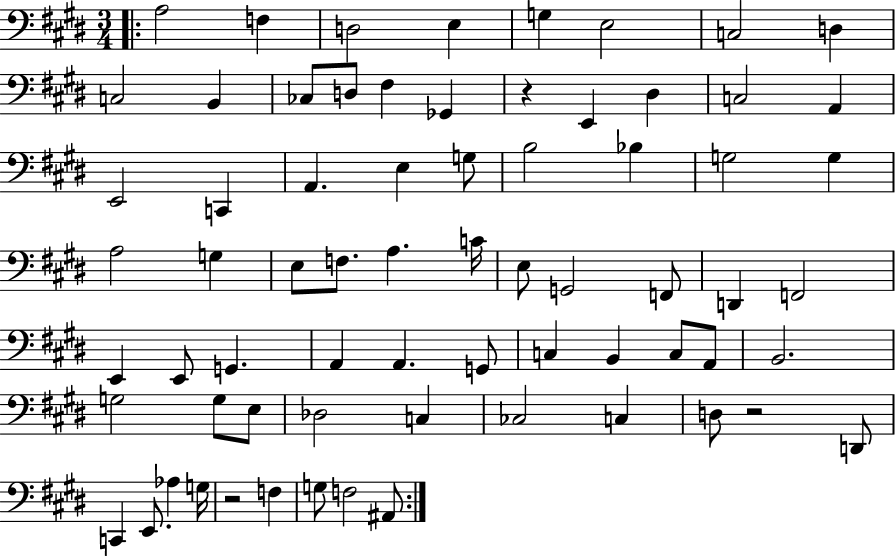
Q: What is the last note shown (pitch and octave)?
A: A#2